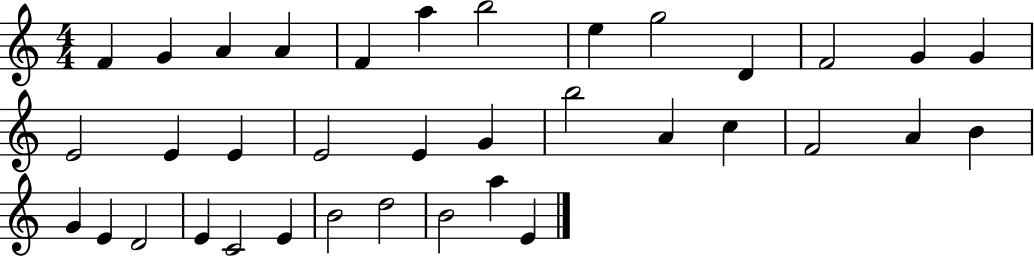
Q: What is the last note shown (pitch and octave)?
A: E4